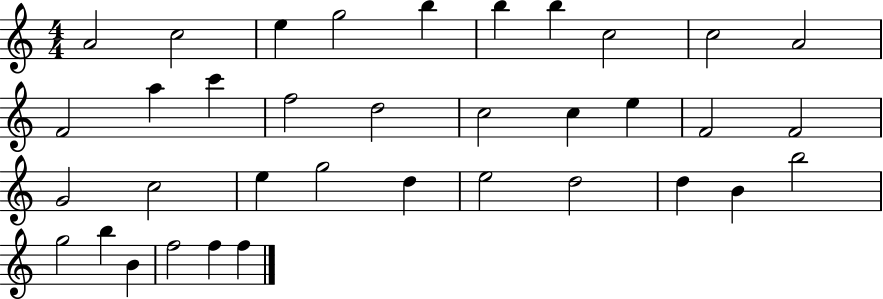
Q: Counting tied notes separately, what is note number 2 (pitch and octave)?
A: C5